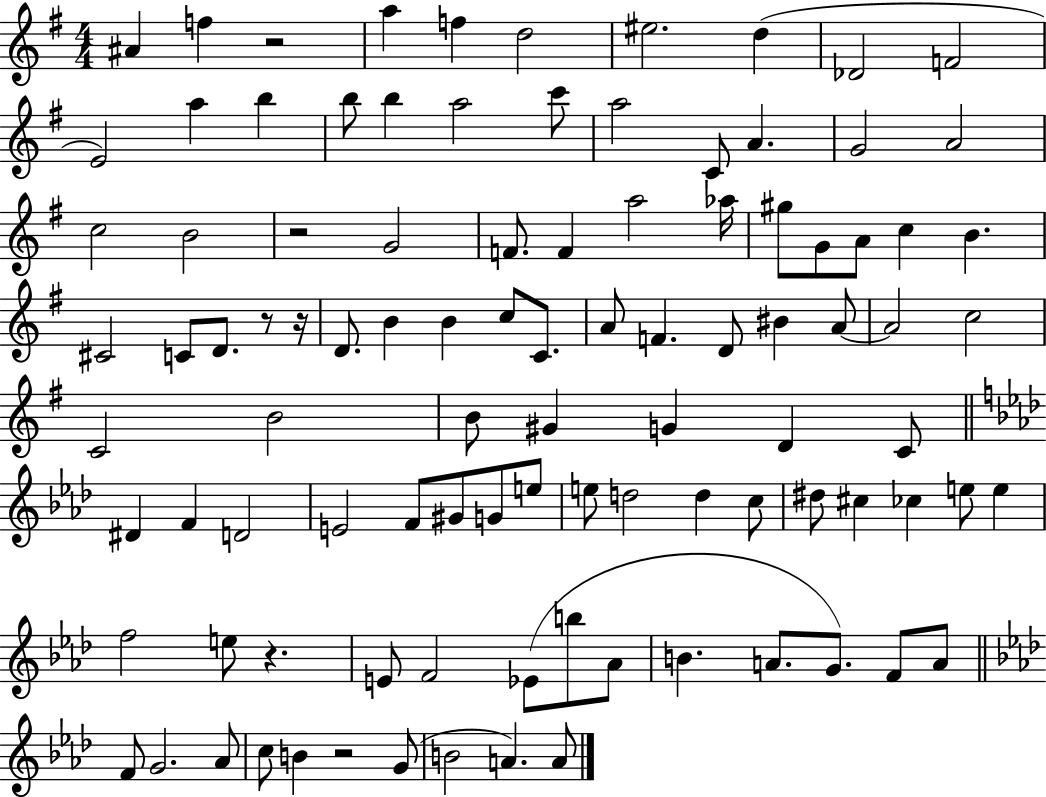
A#4/q F5/q R/h A5/q F5/q D5/h E#5/h. D5/q Db4/h F4/h E4/h A5/q B5/q B5/e B5/q A5/h C6/e A5/h C4/e A4/q. G4/h A4/h C5/h B4/h R/h G4/h F4/e. F4/q A5/h Ab5/s G#5/e G4/e A4/e C5/q B4/q. C#4/h C4/e D4/e. R/e R/s D4/e. B4/q B4/q C5/e C4/e. A4/e F4/q. D4/e B#4/q A4/e A4/h C5/h C4/h B4/h B4/e G#4/q G4/q D4/q C4/e D#4/q F4/q D4/h E4/h F4/e G#4/e G4/e E5/e E5/e D5/h D5/q C5/e D#5/e C#5/q Cb5/q E5/e E5/q F5/h E5/e R/q. E4/e F4/h Eb4/e B5/e Ab4/e B4/q. A4/e. G4/e. F4/e A4/e F4/e G4/h. Ab4/e C5/e B4/q R/h G4/e B4/h A4/q. A4/e